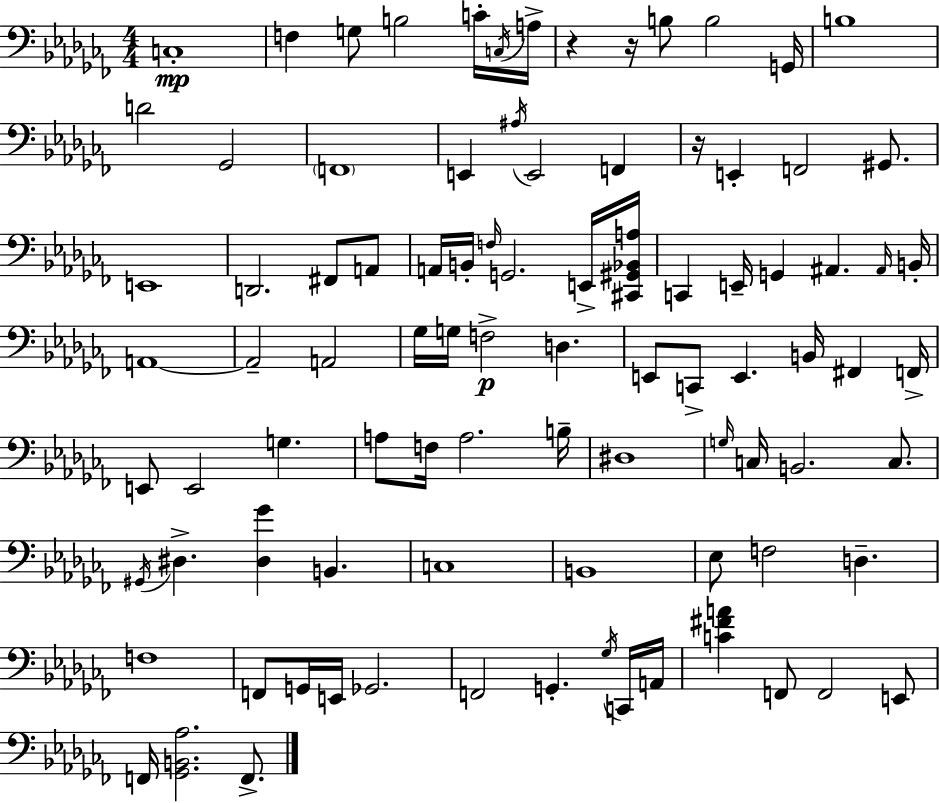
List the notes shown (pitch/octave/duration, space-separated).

C3/w F3/q G3/e B3/h C4/s {C3/s} A3/s R/q R/s B3/e B3/h G2/s B3/w D4/h Gb2/h F2/w E2/q {A#3/s} E2/h F2/q R/s E2/q F2/h G#2/e. E2/w D2/h. F#2/e A2/e A2/s B2/s {F3/s} G2/h. E2/s [C#2,G#2,Bb2,A3]/s C2/q E2/s G2/q A#2/q. {A#2/s} B2/s A2/w A2/h A2/h Gb3/s G3/s F3/h D3/q. E2/e C2/e E2/q. B2/s F#2/q F2/s E2/e E2/h G3/q. A3/e F3/s A3/h. B3/s D#3/w {G3/s} C3/s B2/h. C3/e. {G#2/s} D#3/q. [D#3,Gb4]/q B2/q. C3/w B2/w Eb3/e F3/h D3/q. F3/w F2/e G2/s E2/s Gb2/h. F2/h G2/q. {Gb3/s} C2/s A2/s [C4,F#4,A4]/q F2/e F2/h E2/e F2/s [Gb2,B2,Ab3]/h. F2/e.